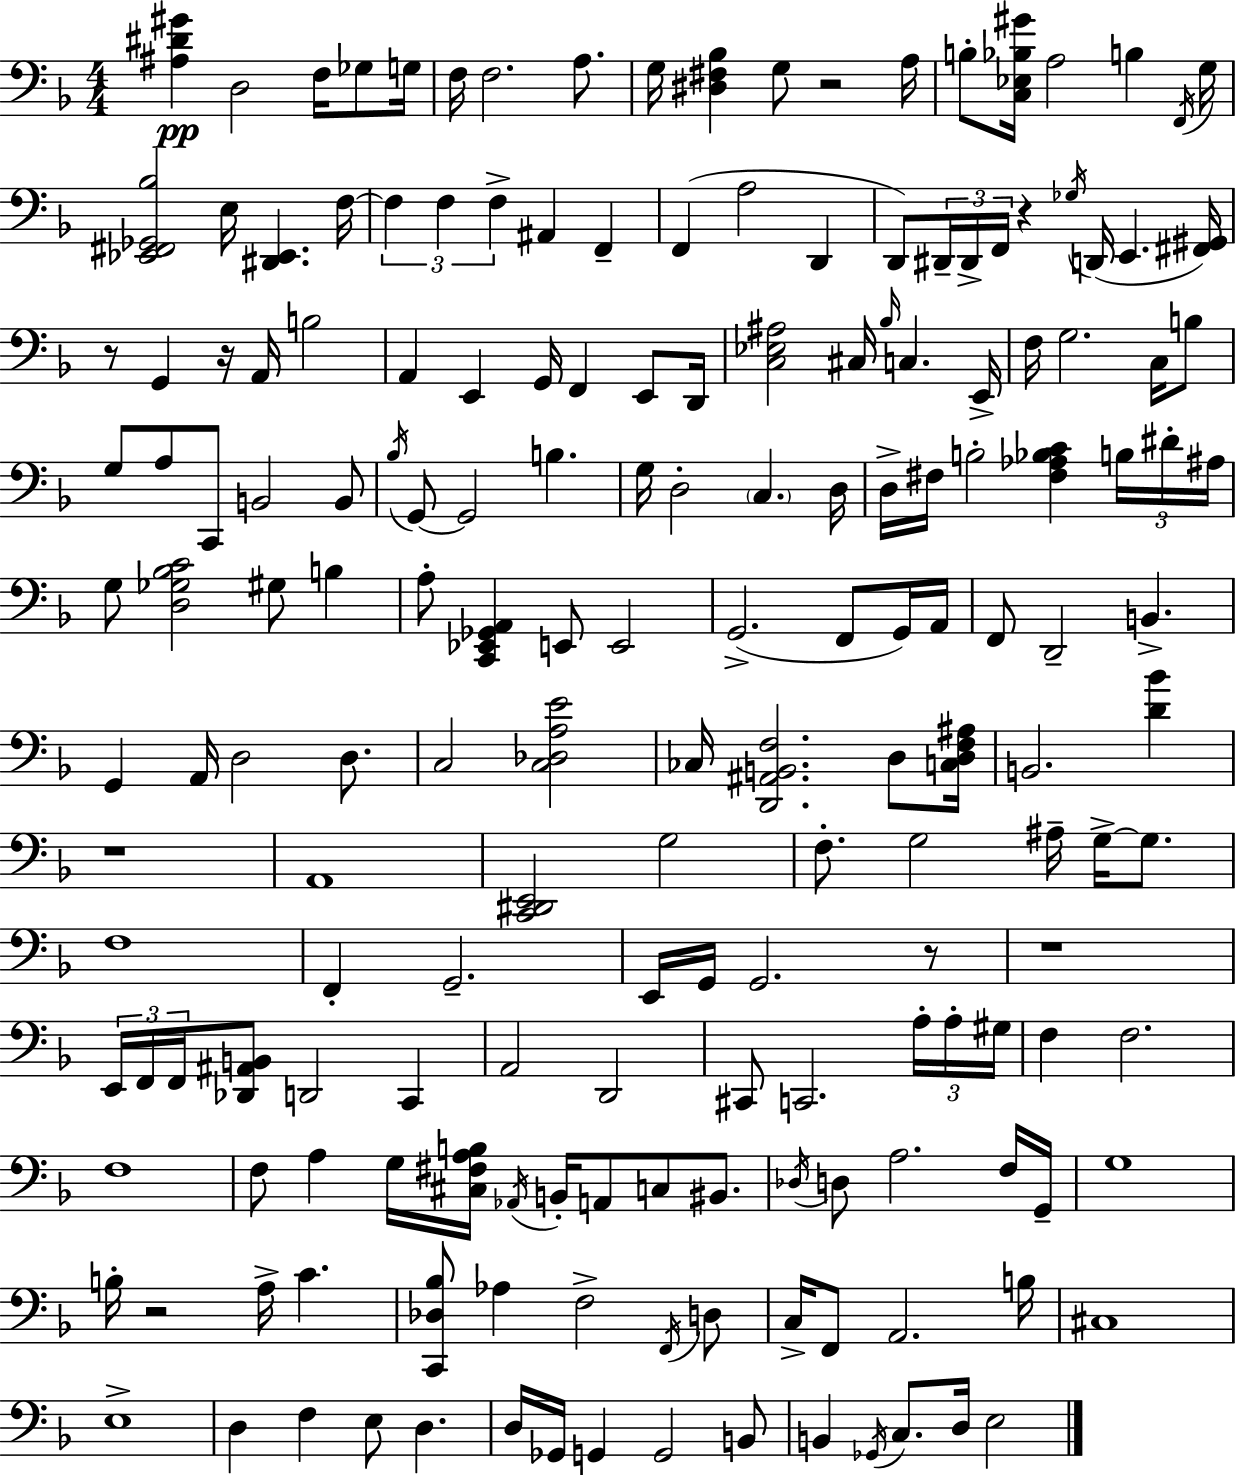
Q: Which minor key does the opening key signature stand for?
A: D minor